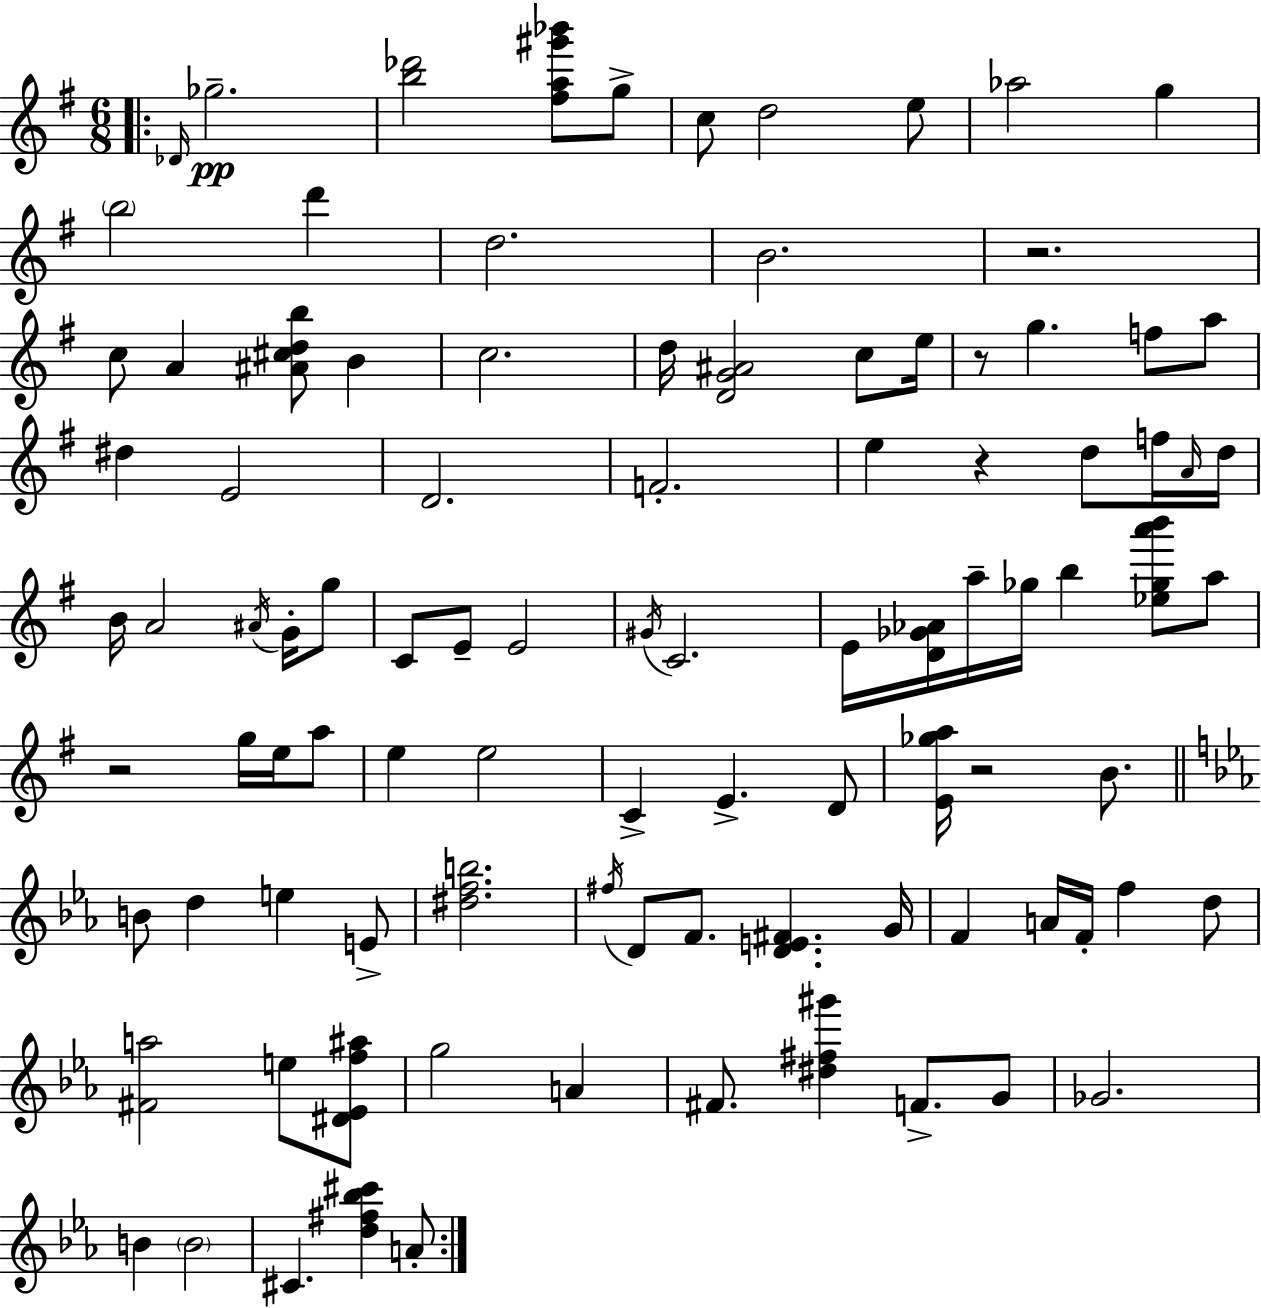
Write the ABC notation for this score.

X:1
T:
M:6/8
L:1/8
K:Em
|: {_D/2} !pp!!tenuto!_g6 | [b_d']4 [fa^g'_b'] !accent!=g | c d4 e | _a4 g2 |
b4 d'2 | d6 | B6 | z6 |
c A2 [^A^cdb] B2 | c6 | d/2 [DG^A]4 c e/2 | z g3 =f a |
^d2 E4 | D6 | .=F6 | e2 z2 d =f/2 {A/2} d/2 |
B/2 A4 {/^A/2} .G/2 g | C !tenuto!E E4 | {/^G/2} C6 | E/2 [D_G_A]/2 !tenuto!=a/2 _g/2 b2 [_e_g=a'b'] =a |
z4 g/2 e/2 a | e2 e4 | !accent!C2 !accent!E3 D | [E_ga]/2 z4 B3/2 ||
K:Cm
=B d2 =e2 !accent!=E | [^df=b]6 | {/^f/2} D =F3/2 [D=E^F]3 G/2 | F2 =A/2 .F/2 f2 d |
[^F=a]4 =e [^D_E=f^a] | g4 =A2 | ^F3/2 [^d^f^g']2 !accent!=F3/2 =G | _G6 |
=B2 =B4 | ^C3 [d^fb^c']2 .=A :|